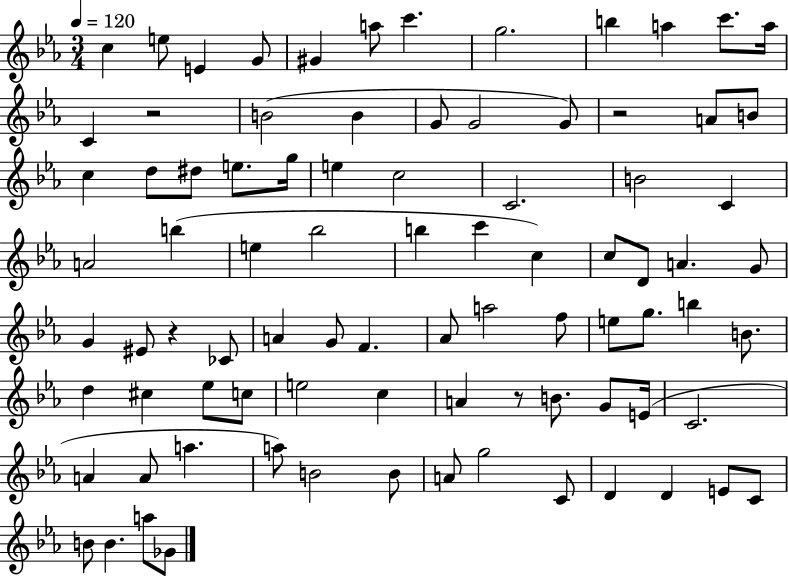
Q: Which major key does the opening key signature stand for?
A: Eb major